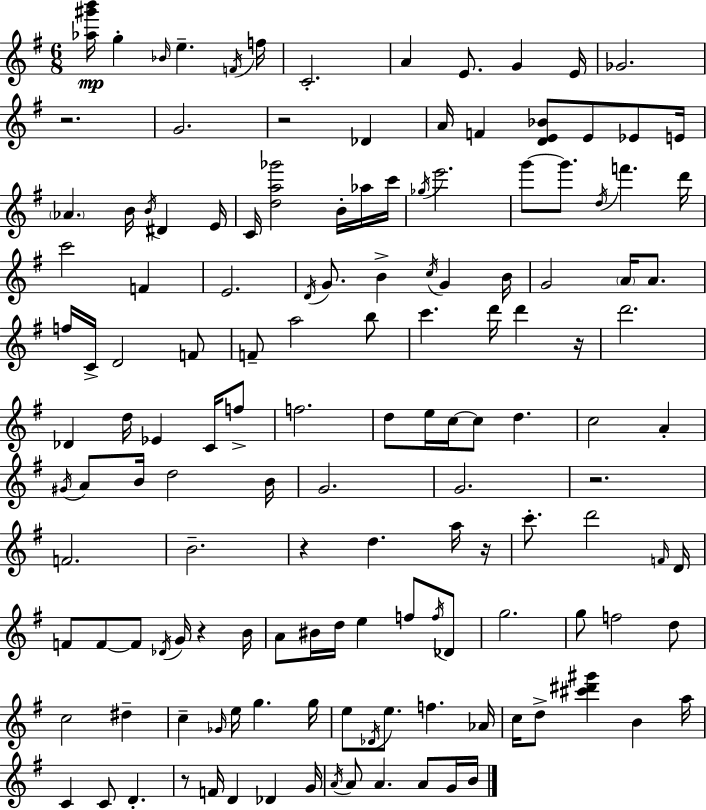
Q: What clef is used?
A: treble